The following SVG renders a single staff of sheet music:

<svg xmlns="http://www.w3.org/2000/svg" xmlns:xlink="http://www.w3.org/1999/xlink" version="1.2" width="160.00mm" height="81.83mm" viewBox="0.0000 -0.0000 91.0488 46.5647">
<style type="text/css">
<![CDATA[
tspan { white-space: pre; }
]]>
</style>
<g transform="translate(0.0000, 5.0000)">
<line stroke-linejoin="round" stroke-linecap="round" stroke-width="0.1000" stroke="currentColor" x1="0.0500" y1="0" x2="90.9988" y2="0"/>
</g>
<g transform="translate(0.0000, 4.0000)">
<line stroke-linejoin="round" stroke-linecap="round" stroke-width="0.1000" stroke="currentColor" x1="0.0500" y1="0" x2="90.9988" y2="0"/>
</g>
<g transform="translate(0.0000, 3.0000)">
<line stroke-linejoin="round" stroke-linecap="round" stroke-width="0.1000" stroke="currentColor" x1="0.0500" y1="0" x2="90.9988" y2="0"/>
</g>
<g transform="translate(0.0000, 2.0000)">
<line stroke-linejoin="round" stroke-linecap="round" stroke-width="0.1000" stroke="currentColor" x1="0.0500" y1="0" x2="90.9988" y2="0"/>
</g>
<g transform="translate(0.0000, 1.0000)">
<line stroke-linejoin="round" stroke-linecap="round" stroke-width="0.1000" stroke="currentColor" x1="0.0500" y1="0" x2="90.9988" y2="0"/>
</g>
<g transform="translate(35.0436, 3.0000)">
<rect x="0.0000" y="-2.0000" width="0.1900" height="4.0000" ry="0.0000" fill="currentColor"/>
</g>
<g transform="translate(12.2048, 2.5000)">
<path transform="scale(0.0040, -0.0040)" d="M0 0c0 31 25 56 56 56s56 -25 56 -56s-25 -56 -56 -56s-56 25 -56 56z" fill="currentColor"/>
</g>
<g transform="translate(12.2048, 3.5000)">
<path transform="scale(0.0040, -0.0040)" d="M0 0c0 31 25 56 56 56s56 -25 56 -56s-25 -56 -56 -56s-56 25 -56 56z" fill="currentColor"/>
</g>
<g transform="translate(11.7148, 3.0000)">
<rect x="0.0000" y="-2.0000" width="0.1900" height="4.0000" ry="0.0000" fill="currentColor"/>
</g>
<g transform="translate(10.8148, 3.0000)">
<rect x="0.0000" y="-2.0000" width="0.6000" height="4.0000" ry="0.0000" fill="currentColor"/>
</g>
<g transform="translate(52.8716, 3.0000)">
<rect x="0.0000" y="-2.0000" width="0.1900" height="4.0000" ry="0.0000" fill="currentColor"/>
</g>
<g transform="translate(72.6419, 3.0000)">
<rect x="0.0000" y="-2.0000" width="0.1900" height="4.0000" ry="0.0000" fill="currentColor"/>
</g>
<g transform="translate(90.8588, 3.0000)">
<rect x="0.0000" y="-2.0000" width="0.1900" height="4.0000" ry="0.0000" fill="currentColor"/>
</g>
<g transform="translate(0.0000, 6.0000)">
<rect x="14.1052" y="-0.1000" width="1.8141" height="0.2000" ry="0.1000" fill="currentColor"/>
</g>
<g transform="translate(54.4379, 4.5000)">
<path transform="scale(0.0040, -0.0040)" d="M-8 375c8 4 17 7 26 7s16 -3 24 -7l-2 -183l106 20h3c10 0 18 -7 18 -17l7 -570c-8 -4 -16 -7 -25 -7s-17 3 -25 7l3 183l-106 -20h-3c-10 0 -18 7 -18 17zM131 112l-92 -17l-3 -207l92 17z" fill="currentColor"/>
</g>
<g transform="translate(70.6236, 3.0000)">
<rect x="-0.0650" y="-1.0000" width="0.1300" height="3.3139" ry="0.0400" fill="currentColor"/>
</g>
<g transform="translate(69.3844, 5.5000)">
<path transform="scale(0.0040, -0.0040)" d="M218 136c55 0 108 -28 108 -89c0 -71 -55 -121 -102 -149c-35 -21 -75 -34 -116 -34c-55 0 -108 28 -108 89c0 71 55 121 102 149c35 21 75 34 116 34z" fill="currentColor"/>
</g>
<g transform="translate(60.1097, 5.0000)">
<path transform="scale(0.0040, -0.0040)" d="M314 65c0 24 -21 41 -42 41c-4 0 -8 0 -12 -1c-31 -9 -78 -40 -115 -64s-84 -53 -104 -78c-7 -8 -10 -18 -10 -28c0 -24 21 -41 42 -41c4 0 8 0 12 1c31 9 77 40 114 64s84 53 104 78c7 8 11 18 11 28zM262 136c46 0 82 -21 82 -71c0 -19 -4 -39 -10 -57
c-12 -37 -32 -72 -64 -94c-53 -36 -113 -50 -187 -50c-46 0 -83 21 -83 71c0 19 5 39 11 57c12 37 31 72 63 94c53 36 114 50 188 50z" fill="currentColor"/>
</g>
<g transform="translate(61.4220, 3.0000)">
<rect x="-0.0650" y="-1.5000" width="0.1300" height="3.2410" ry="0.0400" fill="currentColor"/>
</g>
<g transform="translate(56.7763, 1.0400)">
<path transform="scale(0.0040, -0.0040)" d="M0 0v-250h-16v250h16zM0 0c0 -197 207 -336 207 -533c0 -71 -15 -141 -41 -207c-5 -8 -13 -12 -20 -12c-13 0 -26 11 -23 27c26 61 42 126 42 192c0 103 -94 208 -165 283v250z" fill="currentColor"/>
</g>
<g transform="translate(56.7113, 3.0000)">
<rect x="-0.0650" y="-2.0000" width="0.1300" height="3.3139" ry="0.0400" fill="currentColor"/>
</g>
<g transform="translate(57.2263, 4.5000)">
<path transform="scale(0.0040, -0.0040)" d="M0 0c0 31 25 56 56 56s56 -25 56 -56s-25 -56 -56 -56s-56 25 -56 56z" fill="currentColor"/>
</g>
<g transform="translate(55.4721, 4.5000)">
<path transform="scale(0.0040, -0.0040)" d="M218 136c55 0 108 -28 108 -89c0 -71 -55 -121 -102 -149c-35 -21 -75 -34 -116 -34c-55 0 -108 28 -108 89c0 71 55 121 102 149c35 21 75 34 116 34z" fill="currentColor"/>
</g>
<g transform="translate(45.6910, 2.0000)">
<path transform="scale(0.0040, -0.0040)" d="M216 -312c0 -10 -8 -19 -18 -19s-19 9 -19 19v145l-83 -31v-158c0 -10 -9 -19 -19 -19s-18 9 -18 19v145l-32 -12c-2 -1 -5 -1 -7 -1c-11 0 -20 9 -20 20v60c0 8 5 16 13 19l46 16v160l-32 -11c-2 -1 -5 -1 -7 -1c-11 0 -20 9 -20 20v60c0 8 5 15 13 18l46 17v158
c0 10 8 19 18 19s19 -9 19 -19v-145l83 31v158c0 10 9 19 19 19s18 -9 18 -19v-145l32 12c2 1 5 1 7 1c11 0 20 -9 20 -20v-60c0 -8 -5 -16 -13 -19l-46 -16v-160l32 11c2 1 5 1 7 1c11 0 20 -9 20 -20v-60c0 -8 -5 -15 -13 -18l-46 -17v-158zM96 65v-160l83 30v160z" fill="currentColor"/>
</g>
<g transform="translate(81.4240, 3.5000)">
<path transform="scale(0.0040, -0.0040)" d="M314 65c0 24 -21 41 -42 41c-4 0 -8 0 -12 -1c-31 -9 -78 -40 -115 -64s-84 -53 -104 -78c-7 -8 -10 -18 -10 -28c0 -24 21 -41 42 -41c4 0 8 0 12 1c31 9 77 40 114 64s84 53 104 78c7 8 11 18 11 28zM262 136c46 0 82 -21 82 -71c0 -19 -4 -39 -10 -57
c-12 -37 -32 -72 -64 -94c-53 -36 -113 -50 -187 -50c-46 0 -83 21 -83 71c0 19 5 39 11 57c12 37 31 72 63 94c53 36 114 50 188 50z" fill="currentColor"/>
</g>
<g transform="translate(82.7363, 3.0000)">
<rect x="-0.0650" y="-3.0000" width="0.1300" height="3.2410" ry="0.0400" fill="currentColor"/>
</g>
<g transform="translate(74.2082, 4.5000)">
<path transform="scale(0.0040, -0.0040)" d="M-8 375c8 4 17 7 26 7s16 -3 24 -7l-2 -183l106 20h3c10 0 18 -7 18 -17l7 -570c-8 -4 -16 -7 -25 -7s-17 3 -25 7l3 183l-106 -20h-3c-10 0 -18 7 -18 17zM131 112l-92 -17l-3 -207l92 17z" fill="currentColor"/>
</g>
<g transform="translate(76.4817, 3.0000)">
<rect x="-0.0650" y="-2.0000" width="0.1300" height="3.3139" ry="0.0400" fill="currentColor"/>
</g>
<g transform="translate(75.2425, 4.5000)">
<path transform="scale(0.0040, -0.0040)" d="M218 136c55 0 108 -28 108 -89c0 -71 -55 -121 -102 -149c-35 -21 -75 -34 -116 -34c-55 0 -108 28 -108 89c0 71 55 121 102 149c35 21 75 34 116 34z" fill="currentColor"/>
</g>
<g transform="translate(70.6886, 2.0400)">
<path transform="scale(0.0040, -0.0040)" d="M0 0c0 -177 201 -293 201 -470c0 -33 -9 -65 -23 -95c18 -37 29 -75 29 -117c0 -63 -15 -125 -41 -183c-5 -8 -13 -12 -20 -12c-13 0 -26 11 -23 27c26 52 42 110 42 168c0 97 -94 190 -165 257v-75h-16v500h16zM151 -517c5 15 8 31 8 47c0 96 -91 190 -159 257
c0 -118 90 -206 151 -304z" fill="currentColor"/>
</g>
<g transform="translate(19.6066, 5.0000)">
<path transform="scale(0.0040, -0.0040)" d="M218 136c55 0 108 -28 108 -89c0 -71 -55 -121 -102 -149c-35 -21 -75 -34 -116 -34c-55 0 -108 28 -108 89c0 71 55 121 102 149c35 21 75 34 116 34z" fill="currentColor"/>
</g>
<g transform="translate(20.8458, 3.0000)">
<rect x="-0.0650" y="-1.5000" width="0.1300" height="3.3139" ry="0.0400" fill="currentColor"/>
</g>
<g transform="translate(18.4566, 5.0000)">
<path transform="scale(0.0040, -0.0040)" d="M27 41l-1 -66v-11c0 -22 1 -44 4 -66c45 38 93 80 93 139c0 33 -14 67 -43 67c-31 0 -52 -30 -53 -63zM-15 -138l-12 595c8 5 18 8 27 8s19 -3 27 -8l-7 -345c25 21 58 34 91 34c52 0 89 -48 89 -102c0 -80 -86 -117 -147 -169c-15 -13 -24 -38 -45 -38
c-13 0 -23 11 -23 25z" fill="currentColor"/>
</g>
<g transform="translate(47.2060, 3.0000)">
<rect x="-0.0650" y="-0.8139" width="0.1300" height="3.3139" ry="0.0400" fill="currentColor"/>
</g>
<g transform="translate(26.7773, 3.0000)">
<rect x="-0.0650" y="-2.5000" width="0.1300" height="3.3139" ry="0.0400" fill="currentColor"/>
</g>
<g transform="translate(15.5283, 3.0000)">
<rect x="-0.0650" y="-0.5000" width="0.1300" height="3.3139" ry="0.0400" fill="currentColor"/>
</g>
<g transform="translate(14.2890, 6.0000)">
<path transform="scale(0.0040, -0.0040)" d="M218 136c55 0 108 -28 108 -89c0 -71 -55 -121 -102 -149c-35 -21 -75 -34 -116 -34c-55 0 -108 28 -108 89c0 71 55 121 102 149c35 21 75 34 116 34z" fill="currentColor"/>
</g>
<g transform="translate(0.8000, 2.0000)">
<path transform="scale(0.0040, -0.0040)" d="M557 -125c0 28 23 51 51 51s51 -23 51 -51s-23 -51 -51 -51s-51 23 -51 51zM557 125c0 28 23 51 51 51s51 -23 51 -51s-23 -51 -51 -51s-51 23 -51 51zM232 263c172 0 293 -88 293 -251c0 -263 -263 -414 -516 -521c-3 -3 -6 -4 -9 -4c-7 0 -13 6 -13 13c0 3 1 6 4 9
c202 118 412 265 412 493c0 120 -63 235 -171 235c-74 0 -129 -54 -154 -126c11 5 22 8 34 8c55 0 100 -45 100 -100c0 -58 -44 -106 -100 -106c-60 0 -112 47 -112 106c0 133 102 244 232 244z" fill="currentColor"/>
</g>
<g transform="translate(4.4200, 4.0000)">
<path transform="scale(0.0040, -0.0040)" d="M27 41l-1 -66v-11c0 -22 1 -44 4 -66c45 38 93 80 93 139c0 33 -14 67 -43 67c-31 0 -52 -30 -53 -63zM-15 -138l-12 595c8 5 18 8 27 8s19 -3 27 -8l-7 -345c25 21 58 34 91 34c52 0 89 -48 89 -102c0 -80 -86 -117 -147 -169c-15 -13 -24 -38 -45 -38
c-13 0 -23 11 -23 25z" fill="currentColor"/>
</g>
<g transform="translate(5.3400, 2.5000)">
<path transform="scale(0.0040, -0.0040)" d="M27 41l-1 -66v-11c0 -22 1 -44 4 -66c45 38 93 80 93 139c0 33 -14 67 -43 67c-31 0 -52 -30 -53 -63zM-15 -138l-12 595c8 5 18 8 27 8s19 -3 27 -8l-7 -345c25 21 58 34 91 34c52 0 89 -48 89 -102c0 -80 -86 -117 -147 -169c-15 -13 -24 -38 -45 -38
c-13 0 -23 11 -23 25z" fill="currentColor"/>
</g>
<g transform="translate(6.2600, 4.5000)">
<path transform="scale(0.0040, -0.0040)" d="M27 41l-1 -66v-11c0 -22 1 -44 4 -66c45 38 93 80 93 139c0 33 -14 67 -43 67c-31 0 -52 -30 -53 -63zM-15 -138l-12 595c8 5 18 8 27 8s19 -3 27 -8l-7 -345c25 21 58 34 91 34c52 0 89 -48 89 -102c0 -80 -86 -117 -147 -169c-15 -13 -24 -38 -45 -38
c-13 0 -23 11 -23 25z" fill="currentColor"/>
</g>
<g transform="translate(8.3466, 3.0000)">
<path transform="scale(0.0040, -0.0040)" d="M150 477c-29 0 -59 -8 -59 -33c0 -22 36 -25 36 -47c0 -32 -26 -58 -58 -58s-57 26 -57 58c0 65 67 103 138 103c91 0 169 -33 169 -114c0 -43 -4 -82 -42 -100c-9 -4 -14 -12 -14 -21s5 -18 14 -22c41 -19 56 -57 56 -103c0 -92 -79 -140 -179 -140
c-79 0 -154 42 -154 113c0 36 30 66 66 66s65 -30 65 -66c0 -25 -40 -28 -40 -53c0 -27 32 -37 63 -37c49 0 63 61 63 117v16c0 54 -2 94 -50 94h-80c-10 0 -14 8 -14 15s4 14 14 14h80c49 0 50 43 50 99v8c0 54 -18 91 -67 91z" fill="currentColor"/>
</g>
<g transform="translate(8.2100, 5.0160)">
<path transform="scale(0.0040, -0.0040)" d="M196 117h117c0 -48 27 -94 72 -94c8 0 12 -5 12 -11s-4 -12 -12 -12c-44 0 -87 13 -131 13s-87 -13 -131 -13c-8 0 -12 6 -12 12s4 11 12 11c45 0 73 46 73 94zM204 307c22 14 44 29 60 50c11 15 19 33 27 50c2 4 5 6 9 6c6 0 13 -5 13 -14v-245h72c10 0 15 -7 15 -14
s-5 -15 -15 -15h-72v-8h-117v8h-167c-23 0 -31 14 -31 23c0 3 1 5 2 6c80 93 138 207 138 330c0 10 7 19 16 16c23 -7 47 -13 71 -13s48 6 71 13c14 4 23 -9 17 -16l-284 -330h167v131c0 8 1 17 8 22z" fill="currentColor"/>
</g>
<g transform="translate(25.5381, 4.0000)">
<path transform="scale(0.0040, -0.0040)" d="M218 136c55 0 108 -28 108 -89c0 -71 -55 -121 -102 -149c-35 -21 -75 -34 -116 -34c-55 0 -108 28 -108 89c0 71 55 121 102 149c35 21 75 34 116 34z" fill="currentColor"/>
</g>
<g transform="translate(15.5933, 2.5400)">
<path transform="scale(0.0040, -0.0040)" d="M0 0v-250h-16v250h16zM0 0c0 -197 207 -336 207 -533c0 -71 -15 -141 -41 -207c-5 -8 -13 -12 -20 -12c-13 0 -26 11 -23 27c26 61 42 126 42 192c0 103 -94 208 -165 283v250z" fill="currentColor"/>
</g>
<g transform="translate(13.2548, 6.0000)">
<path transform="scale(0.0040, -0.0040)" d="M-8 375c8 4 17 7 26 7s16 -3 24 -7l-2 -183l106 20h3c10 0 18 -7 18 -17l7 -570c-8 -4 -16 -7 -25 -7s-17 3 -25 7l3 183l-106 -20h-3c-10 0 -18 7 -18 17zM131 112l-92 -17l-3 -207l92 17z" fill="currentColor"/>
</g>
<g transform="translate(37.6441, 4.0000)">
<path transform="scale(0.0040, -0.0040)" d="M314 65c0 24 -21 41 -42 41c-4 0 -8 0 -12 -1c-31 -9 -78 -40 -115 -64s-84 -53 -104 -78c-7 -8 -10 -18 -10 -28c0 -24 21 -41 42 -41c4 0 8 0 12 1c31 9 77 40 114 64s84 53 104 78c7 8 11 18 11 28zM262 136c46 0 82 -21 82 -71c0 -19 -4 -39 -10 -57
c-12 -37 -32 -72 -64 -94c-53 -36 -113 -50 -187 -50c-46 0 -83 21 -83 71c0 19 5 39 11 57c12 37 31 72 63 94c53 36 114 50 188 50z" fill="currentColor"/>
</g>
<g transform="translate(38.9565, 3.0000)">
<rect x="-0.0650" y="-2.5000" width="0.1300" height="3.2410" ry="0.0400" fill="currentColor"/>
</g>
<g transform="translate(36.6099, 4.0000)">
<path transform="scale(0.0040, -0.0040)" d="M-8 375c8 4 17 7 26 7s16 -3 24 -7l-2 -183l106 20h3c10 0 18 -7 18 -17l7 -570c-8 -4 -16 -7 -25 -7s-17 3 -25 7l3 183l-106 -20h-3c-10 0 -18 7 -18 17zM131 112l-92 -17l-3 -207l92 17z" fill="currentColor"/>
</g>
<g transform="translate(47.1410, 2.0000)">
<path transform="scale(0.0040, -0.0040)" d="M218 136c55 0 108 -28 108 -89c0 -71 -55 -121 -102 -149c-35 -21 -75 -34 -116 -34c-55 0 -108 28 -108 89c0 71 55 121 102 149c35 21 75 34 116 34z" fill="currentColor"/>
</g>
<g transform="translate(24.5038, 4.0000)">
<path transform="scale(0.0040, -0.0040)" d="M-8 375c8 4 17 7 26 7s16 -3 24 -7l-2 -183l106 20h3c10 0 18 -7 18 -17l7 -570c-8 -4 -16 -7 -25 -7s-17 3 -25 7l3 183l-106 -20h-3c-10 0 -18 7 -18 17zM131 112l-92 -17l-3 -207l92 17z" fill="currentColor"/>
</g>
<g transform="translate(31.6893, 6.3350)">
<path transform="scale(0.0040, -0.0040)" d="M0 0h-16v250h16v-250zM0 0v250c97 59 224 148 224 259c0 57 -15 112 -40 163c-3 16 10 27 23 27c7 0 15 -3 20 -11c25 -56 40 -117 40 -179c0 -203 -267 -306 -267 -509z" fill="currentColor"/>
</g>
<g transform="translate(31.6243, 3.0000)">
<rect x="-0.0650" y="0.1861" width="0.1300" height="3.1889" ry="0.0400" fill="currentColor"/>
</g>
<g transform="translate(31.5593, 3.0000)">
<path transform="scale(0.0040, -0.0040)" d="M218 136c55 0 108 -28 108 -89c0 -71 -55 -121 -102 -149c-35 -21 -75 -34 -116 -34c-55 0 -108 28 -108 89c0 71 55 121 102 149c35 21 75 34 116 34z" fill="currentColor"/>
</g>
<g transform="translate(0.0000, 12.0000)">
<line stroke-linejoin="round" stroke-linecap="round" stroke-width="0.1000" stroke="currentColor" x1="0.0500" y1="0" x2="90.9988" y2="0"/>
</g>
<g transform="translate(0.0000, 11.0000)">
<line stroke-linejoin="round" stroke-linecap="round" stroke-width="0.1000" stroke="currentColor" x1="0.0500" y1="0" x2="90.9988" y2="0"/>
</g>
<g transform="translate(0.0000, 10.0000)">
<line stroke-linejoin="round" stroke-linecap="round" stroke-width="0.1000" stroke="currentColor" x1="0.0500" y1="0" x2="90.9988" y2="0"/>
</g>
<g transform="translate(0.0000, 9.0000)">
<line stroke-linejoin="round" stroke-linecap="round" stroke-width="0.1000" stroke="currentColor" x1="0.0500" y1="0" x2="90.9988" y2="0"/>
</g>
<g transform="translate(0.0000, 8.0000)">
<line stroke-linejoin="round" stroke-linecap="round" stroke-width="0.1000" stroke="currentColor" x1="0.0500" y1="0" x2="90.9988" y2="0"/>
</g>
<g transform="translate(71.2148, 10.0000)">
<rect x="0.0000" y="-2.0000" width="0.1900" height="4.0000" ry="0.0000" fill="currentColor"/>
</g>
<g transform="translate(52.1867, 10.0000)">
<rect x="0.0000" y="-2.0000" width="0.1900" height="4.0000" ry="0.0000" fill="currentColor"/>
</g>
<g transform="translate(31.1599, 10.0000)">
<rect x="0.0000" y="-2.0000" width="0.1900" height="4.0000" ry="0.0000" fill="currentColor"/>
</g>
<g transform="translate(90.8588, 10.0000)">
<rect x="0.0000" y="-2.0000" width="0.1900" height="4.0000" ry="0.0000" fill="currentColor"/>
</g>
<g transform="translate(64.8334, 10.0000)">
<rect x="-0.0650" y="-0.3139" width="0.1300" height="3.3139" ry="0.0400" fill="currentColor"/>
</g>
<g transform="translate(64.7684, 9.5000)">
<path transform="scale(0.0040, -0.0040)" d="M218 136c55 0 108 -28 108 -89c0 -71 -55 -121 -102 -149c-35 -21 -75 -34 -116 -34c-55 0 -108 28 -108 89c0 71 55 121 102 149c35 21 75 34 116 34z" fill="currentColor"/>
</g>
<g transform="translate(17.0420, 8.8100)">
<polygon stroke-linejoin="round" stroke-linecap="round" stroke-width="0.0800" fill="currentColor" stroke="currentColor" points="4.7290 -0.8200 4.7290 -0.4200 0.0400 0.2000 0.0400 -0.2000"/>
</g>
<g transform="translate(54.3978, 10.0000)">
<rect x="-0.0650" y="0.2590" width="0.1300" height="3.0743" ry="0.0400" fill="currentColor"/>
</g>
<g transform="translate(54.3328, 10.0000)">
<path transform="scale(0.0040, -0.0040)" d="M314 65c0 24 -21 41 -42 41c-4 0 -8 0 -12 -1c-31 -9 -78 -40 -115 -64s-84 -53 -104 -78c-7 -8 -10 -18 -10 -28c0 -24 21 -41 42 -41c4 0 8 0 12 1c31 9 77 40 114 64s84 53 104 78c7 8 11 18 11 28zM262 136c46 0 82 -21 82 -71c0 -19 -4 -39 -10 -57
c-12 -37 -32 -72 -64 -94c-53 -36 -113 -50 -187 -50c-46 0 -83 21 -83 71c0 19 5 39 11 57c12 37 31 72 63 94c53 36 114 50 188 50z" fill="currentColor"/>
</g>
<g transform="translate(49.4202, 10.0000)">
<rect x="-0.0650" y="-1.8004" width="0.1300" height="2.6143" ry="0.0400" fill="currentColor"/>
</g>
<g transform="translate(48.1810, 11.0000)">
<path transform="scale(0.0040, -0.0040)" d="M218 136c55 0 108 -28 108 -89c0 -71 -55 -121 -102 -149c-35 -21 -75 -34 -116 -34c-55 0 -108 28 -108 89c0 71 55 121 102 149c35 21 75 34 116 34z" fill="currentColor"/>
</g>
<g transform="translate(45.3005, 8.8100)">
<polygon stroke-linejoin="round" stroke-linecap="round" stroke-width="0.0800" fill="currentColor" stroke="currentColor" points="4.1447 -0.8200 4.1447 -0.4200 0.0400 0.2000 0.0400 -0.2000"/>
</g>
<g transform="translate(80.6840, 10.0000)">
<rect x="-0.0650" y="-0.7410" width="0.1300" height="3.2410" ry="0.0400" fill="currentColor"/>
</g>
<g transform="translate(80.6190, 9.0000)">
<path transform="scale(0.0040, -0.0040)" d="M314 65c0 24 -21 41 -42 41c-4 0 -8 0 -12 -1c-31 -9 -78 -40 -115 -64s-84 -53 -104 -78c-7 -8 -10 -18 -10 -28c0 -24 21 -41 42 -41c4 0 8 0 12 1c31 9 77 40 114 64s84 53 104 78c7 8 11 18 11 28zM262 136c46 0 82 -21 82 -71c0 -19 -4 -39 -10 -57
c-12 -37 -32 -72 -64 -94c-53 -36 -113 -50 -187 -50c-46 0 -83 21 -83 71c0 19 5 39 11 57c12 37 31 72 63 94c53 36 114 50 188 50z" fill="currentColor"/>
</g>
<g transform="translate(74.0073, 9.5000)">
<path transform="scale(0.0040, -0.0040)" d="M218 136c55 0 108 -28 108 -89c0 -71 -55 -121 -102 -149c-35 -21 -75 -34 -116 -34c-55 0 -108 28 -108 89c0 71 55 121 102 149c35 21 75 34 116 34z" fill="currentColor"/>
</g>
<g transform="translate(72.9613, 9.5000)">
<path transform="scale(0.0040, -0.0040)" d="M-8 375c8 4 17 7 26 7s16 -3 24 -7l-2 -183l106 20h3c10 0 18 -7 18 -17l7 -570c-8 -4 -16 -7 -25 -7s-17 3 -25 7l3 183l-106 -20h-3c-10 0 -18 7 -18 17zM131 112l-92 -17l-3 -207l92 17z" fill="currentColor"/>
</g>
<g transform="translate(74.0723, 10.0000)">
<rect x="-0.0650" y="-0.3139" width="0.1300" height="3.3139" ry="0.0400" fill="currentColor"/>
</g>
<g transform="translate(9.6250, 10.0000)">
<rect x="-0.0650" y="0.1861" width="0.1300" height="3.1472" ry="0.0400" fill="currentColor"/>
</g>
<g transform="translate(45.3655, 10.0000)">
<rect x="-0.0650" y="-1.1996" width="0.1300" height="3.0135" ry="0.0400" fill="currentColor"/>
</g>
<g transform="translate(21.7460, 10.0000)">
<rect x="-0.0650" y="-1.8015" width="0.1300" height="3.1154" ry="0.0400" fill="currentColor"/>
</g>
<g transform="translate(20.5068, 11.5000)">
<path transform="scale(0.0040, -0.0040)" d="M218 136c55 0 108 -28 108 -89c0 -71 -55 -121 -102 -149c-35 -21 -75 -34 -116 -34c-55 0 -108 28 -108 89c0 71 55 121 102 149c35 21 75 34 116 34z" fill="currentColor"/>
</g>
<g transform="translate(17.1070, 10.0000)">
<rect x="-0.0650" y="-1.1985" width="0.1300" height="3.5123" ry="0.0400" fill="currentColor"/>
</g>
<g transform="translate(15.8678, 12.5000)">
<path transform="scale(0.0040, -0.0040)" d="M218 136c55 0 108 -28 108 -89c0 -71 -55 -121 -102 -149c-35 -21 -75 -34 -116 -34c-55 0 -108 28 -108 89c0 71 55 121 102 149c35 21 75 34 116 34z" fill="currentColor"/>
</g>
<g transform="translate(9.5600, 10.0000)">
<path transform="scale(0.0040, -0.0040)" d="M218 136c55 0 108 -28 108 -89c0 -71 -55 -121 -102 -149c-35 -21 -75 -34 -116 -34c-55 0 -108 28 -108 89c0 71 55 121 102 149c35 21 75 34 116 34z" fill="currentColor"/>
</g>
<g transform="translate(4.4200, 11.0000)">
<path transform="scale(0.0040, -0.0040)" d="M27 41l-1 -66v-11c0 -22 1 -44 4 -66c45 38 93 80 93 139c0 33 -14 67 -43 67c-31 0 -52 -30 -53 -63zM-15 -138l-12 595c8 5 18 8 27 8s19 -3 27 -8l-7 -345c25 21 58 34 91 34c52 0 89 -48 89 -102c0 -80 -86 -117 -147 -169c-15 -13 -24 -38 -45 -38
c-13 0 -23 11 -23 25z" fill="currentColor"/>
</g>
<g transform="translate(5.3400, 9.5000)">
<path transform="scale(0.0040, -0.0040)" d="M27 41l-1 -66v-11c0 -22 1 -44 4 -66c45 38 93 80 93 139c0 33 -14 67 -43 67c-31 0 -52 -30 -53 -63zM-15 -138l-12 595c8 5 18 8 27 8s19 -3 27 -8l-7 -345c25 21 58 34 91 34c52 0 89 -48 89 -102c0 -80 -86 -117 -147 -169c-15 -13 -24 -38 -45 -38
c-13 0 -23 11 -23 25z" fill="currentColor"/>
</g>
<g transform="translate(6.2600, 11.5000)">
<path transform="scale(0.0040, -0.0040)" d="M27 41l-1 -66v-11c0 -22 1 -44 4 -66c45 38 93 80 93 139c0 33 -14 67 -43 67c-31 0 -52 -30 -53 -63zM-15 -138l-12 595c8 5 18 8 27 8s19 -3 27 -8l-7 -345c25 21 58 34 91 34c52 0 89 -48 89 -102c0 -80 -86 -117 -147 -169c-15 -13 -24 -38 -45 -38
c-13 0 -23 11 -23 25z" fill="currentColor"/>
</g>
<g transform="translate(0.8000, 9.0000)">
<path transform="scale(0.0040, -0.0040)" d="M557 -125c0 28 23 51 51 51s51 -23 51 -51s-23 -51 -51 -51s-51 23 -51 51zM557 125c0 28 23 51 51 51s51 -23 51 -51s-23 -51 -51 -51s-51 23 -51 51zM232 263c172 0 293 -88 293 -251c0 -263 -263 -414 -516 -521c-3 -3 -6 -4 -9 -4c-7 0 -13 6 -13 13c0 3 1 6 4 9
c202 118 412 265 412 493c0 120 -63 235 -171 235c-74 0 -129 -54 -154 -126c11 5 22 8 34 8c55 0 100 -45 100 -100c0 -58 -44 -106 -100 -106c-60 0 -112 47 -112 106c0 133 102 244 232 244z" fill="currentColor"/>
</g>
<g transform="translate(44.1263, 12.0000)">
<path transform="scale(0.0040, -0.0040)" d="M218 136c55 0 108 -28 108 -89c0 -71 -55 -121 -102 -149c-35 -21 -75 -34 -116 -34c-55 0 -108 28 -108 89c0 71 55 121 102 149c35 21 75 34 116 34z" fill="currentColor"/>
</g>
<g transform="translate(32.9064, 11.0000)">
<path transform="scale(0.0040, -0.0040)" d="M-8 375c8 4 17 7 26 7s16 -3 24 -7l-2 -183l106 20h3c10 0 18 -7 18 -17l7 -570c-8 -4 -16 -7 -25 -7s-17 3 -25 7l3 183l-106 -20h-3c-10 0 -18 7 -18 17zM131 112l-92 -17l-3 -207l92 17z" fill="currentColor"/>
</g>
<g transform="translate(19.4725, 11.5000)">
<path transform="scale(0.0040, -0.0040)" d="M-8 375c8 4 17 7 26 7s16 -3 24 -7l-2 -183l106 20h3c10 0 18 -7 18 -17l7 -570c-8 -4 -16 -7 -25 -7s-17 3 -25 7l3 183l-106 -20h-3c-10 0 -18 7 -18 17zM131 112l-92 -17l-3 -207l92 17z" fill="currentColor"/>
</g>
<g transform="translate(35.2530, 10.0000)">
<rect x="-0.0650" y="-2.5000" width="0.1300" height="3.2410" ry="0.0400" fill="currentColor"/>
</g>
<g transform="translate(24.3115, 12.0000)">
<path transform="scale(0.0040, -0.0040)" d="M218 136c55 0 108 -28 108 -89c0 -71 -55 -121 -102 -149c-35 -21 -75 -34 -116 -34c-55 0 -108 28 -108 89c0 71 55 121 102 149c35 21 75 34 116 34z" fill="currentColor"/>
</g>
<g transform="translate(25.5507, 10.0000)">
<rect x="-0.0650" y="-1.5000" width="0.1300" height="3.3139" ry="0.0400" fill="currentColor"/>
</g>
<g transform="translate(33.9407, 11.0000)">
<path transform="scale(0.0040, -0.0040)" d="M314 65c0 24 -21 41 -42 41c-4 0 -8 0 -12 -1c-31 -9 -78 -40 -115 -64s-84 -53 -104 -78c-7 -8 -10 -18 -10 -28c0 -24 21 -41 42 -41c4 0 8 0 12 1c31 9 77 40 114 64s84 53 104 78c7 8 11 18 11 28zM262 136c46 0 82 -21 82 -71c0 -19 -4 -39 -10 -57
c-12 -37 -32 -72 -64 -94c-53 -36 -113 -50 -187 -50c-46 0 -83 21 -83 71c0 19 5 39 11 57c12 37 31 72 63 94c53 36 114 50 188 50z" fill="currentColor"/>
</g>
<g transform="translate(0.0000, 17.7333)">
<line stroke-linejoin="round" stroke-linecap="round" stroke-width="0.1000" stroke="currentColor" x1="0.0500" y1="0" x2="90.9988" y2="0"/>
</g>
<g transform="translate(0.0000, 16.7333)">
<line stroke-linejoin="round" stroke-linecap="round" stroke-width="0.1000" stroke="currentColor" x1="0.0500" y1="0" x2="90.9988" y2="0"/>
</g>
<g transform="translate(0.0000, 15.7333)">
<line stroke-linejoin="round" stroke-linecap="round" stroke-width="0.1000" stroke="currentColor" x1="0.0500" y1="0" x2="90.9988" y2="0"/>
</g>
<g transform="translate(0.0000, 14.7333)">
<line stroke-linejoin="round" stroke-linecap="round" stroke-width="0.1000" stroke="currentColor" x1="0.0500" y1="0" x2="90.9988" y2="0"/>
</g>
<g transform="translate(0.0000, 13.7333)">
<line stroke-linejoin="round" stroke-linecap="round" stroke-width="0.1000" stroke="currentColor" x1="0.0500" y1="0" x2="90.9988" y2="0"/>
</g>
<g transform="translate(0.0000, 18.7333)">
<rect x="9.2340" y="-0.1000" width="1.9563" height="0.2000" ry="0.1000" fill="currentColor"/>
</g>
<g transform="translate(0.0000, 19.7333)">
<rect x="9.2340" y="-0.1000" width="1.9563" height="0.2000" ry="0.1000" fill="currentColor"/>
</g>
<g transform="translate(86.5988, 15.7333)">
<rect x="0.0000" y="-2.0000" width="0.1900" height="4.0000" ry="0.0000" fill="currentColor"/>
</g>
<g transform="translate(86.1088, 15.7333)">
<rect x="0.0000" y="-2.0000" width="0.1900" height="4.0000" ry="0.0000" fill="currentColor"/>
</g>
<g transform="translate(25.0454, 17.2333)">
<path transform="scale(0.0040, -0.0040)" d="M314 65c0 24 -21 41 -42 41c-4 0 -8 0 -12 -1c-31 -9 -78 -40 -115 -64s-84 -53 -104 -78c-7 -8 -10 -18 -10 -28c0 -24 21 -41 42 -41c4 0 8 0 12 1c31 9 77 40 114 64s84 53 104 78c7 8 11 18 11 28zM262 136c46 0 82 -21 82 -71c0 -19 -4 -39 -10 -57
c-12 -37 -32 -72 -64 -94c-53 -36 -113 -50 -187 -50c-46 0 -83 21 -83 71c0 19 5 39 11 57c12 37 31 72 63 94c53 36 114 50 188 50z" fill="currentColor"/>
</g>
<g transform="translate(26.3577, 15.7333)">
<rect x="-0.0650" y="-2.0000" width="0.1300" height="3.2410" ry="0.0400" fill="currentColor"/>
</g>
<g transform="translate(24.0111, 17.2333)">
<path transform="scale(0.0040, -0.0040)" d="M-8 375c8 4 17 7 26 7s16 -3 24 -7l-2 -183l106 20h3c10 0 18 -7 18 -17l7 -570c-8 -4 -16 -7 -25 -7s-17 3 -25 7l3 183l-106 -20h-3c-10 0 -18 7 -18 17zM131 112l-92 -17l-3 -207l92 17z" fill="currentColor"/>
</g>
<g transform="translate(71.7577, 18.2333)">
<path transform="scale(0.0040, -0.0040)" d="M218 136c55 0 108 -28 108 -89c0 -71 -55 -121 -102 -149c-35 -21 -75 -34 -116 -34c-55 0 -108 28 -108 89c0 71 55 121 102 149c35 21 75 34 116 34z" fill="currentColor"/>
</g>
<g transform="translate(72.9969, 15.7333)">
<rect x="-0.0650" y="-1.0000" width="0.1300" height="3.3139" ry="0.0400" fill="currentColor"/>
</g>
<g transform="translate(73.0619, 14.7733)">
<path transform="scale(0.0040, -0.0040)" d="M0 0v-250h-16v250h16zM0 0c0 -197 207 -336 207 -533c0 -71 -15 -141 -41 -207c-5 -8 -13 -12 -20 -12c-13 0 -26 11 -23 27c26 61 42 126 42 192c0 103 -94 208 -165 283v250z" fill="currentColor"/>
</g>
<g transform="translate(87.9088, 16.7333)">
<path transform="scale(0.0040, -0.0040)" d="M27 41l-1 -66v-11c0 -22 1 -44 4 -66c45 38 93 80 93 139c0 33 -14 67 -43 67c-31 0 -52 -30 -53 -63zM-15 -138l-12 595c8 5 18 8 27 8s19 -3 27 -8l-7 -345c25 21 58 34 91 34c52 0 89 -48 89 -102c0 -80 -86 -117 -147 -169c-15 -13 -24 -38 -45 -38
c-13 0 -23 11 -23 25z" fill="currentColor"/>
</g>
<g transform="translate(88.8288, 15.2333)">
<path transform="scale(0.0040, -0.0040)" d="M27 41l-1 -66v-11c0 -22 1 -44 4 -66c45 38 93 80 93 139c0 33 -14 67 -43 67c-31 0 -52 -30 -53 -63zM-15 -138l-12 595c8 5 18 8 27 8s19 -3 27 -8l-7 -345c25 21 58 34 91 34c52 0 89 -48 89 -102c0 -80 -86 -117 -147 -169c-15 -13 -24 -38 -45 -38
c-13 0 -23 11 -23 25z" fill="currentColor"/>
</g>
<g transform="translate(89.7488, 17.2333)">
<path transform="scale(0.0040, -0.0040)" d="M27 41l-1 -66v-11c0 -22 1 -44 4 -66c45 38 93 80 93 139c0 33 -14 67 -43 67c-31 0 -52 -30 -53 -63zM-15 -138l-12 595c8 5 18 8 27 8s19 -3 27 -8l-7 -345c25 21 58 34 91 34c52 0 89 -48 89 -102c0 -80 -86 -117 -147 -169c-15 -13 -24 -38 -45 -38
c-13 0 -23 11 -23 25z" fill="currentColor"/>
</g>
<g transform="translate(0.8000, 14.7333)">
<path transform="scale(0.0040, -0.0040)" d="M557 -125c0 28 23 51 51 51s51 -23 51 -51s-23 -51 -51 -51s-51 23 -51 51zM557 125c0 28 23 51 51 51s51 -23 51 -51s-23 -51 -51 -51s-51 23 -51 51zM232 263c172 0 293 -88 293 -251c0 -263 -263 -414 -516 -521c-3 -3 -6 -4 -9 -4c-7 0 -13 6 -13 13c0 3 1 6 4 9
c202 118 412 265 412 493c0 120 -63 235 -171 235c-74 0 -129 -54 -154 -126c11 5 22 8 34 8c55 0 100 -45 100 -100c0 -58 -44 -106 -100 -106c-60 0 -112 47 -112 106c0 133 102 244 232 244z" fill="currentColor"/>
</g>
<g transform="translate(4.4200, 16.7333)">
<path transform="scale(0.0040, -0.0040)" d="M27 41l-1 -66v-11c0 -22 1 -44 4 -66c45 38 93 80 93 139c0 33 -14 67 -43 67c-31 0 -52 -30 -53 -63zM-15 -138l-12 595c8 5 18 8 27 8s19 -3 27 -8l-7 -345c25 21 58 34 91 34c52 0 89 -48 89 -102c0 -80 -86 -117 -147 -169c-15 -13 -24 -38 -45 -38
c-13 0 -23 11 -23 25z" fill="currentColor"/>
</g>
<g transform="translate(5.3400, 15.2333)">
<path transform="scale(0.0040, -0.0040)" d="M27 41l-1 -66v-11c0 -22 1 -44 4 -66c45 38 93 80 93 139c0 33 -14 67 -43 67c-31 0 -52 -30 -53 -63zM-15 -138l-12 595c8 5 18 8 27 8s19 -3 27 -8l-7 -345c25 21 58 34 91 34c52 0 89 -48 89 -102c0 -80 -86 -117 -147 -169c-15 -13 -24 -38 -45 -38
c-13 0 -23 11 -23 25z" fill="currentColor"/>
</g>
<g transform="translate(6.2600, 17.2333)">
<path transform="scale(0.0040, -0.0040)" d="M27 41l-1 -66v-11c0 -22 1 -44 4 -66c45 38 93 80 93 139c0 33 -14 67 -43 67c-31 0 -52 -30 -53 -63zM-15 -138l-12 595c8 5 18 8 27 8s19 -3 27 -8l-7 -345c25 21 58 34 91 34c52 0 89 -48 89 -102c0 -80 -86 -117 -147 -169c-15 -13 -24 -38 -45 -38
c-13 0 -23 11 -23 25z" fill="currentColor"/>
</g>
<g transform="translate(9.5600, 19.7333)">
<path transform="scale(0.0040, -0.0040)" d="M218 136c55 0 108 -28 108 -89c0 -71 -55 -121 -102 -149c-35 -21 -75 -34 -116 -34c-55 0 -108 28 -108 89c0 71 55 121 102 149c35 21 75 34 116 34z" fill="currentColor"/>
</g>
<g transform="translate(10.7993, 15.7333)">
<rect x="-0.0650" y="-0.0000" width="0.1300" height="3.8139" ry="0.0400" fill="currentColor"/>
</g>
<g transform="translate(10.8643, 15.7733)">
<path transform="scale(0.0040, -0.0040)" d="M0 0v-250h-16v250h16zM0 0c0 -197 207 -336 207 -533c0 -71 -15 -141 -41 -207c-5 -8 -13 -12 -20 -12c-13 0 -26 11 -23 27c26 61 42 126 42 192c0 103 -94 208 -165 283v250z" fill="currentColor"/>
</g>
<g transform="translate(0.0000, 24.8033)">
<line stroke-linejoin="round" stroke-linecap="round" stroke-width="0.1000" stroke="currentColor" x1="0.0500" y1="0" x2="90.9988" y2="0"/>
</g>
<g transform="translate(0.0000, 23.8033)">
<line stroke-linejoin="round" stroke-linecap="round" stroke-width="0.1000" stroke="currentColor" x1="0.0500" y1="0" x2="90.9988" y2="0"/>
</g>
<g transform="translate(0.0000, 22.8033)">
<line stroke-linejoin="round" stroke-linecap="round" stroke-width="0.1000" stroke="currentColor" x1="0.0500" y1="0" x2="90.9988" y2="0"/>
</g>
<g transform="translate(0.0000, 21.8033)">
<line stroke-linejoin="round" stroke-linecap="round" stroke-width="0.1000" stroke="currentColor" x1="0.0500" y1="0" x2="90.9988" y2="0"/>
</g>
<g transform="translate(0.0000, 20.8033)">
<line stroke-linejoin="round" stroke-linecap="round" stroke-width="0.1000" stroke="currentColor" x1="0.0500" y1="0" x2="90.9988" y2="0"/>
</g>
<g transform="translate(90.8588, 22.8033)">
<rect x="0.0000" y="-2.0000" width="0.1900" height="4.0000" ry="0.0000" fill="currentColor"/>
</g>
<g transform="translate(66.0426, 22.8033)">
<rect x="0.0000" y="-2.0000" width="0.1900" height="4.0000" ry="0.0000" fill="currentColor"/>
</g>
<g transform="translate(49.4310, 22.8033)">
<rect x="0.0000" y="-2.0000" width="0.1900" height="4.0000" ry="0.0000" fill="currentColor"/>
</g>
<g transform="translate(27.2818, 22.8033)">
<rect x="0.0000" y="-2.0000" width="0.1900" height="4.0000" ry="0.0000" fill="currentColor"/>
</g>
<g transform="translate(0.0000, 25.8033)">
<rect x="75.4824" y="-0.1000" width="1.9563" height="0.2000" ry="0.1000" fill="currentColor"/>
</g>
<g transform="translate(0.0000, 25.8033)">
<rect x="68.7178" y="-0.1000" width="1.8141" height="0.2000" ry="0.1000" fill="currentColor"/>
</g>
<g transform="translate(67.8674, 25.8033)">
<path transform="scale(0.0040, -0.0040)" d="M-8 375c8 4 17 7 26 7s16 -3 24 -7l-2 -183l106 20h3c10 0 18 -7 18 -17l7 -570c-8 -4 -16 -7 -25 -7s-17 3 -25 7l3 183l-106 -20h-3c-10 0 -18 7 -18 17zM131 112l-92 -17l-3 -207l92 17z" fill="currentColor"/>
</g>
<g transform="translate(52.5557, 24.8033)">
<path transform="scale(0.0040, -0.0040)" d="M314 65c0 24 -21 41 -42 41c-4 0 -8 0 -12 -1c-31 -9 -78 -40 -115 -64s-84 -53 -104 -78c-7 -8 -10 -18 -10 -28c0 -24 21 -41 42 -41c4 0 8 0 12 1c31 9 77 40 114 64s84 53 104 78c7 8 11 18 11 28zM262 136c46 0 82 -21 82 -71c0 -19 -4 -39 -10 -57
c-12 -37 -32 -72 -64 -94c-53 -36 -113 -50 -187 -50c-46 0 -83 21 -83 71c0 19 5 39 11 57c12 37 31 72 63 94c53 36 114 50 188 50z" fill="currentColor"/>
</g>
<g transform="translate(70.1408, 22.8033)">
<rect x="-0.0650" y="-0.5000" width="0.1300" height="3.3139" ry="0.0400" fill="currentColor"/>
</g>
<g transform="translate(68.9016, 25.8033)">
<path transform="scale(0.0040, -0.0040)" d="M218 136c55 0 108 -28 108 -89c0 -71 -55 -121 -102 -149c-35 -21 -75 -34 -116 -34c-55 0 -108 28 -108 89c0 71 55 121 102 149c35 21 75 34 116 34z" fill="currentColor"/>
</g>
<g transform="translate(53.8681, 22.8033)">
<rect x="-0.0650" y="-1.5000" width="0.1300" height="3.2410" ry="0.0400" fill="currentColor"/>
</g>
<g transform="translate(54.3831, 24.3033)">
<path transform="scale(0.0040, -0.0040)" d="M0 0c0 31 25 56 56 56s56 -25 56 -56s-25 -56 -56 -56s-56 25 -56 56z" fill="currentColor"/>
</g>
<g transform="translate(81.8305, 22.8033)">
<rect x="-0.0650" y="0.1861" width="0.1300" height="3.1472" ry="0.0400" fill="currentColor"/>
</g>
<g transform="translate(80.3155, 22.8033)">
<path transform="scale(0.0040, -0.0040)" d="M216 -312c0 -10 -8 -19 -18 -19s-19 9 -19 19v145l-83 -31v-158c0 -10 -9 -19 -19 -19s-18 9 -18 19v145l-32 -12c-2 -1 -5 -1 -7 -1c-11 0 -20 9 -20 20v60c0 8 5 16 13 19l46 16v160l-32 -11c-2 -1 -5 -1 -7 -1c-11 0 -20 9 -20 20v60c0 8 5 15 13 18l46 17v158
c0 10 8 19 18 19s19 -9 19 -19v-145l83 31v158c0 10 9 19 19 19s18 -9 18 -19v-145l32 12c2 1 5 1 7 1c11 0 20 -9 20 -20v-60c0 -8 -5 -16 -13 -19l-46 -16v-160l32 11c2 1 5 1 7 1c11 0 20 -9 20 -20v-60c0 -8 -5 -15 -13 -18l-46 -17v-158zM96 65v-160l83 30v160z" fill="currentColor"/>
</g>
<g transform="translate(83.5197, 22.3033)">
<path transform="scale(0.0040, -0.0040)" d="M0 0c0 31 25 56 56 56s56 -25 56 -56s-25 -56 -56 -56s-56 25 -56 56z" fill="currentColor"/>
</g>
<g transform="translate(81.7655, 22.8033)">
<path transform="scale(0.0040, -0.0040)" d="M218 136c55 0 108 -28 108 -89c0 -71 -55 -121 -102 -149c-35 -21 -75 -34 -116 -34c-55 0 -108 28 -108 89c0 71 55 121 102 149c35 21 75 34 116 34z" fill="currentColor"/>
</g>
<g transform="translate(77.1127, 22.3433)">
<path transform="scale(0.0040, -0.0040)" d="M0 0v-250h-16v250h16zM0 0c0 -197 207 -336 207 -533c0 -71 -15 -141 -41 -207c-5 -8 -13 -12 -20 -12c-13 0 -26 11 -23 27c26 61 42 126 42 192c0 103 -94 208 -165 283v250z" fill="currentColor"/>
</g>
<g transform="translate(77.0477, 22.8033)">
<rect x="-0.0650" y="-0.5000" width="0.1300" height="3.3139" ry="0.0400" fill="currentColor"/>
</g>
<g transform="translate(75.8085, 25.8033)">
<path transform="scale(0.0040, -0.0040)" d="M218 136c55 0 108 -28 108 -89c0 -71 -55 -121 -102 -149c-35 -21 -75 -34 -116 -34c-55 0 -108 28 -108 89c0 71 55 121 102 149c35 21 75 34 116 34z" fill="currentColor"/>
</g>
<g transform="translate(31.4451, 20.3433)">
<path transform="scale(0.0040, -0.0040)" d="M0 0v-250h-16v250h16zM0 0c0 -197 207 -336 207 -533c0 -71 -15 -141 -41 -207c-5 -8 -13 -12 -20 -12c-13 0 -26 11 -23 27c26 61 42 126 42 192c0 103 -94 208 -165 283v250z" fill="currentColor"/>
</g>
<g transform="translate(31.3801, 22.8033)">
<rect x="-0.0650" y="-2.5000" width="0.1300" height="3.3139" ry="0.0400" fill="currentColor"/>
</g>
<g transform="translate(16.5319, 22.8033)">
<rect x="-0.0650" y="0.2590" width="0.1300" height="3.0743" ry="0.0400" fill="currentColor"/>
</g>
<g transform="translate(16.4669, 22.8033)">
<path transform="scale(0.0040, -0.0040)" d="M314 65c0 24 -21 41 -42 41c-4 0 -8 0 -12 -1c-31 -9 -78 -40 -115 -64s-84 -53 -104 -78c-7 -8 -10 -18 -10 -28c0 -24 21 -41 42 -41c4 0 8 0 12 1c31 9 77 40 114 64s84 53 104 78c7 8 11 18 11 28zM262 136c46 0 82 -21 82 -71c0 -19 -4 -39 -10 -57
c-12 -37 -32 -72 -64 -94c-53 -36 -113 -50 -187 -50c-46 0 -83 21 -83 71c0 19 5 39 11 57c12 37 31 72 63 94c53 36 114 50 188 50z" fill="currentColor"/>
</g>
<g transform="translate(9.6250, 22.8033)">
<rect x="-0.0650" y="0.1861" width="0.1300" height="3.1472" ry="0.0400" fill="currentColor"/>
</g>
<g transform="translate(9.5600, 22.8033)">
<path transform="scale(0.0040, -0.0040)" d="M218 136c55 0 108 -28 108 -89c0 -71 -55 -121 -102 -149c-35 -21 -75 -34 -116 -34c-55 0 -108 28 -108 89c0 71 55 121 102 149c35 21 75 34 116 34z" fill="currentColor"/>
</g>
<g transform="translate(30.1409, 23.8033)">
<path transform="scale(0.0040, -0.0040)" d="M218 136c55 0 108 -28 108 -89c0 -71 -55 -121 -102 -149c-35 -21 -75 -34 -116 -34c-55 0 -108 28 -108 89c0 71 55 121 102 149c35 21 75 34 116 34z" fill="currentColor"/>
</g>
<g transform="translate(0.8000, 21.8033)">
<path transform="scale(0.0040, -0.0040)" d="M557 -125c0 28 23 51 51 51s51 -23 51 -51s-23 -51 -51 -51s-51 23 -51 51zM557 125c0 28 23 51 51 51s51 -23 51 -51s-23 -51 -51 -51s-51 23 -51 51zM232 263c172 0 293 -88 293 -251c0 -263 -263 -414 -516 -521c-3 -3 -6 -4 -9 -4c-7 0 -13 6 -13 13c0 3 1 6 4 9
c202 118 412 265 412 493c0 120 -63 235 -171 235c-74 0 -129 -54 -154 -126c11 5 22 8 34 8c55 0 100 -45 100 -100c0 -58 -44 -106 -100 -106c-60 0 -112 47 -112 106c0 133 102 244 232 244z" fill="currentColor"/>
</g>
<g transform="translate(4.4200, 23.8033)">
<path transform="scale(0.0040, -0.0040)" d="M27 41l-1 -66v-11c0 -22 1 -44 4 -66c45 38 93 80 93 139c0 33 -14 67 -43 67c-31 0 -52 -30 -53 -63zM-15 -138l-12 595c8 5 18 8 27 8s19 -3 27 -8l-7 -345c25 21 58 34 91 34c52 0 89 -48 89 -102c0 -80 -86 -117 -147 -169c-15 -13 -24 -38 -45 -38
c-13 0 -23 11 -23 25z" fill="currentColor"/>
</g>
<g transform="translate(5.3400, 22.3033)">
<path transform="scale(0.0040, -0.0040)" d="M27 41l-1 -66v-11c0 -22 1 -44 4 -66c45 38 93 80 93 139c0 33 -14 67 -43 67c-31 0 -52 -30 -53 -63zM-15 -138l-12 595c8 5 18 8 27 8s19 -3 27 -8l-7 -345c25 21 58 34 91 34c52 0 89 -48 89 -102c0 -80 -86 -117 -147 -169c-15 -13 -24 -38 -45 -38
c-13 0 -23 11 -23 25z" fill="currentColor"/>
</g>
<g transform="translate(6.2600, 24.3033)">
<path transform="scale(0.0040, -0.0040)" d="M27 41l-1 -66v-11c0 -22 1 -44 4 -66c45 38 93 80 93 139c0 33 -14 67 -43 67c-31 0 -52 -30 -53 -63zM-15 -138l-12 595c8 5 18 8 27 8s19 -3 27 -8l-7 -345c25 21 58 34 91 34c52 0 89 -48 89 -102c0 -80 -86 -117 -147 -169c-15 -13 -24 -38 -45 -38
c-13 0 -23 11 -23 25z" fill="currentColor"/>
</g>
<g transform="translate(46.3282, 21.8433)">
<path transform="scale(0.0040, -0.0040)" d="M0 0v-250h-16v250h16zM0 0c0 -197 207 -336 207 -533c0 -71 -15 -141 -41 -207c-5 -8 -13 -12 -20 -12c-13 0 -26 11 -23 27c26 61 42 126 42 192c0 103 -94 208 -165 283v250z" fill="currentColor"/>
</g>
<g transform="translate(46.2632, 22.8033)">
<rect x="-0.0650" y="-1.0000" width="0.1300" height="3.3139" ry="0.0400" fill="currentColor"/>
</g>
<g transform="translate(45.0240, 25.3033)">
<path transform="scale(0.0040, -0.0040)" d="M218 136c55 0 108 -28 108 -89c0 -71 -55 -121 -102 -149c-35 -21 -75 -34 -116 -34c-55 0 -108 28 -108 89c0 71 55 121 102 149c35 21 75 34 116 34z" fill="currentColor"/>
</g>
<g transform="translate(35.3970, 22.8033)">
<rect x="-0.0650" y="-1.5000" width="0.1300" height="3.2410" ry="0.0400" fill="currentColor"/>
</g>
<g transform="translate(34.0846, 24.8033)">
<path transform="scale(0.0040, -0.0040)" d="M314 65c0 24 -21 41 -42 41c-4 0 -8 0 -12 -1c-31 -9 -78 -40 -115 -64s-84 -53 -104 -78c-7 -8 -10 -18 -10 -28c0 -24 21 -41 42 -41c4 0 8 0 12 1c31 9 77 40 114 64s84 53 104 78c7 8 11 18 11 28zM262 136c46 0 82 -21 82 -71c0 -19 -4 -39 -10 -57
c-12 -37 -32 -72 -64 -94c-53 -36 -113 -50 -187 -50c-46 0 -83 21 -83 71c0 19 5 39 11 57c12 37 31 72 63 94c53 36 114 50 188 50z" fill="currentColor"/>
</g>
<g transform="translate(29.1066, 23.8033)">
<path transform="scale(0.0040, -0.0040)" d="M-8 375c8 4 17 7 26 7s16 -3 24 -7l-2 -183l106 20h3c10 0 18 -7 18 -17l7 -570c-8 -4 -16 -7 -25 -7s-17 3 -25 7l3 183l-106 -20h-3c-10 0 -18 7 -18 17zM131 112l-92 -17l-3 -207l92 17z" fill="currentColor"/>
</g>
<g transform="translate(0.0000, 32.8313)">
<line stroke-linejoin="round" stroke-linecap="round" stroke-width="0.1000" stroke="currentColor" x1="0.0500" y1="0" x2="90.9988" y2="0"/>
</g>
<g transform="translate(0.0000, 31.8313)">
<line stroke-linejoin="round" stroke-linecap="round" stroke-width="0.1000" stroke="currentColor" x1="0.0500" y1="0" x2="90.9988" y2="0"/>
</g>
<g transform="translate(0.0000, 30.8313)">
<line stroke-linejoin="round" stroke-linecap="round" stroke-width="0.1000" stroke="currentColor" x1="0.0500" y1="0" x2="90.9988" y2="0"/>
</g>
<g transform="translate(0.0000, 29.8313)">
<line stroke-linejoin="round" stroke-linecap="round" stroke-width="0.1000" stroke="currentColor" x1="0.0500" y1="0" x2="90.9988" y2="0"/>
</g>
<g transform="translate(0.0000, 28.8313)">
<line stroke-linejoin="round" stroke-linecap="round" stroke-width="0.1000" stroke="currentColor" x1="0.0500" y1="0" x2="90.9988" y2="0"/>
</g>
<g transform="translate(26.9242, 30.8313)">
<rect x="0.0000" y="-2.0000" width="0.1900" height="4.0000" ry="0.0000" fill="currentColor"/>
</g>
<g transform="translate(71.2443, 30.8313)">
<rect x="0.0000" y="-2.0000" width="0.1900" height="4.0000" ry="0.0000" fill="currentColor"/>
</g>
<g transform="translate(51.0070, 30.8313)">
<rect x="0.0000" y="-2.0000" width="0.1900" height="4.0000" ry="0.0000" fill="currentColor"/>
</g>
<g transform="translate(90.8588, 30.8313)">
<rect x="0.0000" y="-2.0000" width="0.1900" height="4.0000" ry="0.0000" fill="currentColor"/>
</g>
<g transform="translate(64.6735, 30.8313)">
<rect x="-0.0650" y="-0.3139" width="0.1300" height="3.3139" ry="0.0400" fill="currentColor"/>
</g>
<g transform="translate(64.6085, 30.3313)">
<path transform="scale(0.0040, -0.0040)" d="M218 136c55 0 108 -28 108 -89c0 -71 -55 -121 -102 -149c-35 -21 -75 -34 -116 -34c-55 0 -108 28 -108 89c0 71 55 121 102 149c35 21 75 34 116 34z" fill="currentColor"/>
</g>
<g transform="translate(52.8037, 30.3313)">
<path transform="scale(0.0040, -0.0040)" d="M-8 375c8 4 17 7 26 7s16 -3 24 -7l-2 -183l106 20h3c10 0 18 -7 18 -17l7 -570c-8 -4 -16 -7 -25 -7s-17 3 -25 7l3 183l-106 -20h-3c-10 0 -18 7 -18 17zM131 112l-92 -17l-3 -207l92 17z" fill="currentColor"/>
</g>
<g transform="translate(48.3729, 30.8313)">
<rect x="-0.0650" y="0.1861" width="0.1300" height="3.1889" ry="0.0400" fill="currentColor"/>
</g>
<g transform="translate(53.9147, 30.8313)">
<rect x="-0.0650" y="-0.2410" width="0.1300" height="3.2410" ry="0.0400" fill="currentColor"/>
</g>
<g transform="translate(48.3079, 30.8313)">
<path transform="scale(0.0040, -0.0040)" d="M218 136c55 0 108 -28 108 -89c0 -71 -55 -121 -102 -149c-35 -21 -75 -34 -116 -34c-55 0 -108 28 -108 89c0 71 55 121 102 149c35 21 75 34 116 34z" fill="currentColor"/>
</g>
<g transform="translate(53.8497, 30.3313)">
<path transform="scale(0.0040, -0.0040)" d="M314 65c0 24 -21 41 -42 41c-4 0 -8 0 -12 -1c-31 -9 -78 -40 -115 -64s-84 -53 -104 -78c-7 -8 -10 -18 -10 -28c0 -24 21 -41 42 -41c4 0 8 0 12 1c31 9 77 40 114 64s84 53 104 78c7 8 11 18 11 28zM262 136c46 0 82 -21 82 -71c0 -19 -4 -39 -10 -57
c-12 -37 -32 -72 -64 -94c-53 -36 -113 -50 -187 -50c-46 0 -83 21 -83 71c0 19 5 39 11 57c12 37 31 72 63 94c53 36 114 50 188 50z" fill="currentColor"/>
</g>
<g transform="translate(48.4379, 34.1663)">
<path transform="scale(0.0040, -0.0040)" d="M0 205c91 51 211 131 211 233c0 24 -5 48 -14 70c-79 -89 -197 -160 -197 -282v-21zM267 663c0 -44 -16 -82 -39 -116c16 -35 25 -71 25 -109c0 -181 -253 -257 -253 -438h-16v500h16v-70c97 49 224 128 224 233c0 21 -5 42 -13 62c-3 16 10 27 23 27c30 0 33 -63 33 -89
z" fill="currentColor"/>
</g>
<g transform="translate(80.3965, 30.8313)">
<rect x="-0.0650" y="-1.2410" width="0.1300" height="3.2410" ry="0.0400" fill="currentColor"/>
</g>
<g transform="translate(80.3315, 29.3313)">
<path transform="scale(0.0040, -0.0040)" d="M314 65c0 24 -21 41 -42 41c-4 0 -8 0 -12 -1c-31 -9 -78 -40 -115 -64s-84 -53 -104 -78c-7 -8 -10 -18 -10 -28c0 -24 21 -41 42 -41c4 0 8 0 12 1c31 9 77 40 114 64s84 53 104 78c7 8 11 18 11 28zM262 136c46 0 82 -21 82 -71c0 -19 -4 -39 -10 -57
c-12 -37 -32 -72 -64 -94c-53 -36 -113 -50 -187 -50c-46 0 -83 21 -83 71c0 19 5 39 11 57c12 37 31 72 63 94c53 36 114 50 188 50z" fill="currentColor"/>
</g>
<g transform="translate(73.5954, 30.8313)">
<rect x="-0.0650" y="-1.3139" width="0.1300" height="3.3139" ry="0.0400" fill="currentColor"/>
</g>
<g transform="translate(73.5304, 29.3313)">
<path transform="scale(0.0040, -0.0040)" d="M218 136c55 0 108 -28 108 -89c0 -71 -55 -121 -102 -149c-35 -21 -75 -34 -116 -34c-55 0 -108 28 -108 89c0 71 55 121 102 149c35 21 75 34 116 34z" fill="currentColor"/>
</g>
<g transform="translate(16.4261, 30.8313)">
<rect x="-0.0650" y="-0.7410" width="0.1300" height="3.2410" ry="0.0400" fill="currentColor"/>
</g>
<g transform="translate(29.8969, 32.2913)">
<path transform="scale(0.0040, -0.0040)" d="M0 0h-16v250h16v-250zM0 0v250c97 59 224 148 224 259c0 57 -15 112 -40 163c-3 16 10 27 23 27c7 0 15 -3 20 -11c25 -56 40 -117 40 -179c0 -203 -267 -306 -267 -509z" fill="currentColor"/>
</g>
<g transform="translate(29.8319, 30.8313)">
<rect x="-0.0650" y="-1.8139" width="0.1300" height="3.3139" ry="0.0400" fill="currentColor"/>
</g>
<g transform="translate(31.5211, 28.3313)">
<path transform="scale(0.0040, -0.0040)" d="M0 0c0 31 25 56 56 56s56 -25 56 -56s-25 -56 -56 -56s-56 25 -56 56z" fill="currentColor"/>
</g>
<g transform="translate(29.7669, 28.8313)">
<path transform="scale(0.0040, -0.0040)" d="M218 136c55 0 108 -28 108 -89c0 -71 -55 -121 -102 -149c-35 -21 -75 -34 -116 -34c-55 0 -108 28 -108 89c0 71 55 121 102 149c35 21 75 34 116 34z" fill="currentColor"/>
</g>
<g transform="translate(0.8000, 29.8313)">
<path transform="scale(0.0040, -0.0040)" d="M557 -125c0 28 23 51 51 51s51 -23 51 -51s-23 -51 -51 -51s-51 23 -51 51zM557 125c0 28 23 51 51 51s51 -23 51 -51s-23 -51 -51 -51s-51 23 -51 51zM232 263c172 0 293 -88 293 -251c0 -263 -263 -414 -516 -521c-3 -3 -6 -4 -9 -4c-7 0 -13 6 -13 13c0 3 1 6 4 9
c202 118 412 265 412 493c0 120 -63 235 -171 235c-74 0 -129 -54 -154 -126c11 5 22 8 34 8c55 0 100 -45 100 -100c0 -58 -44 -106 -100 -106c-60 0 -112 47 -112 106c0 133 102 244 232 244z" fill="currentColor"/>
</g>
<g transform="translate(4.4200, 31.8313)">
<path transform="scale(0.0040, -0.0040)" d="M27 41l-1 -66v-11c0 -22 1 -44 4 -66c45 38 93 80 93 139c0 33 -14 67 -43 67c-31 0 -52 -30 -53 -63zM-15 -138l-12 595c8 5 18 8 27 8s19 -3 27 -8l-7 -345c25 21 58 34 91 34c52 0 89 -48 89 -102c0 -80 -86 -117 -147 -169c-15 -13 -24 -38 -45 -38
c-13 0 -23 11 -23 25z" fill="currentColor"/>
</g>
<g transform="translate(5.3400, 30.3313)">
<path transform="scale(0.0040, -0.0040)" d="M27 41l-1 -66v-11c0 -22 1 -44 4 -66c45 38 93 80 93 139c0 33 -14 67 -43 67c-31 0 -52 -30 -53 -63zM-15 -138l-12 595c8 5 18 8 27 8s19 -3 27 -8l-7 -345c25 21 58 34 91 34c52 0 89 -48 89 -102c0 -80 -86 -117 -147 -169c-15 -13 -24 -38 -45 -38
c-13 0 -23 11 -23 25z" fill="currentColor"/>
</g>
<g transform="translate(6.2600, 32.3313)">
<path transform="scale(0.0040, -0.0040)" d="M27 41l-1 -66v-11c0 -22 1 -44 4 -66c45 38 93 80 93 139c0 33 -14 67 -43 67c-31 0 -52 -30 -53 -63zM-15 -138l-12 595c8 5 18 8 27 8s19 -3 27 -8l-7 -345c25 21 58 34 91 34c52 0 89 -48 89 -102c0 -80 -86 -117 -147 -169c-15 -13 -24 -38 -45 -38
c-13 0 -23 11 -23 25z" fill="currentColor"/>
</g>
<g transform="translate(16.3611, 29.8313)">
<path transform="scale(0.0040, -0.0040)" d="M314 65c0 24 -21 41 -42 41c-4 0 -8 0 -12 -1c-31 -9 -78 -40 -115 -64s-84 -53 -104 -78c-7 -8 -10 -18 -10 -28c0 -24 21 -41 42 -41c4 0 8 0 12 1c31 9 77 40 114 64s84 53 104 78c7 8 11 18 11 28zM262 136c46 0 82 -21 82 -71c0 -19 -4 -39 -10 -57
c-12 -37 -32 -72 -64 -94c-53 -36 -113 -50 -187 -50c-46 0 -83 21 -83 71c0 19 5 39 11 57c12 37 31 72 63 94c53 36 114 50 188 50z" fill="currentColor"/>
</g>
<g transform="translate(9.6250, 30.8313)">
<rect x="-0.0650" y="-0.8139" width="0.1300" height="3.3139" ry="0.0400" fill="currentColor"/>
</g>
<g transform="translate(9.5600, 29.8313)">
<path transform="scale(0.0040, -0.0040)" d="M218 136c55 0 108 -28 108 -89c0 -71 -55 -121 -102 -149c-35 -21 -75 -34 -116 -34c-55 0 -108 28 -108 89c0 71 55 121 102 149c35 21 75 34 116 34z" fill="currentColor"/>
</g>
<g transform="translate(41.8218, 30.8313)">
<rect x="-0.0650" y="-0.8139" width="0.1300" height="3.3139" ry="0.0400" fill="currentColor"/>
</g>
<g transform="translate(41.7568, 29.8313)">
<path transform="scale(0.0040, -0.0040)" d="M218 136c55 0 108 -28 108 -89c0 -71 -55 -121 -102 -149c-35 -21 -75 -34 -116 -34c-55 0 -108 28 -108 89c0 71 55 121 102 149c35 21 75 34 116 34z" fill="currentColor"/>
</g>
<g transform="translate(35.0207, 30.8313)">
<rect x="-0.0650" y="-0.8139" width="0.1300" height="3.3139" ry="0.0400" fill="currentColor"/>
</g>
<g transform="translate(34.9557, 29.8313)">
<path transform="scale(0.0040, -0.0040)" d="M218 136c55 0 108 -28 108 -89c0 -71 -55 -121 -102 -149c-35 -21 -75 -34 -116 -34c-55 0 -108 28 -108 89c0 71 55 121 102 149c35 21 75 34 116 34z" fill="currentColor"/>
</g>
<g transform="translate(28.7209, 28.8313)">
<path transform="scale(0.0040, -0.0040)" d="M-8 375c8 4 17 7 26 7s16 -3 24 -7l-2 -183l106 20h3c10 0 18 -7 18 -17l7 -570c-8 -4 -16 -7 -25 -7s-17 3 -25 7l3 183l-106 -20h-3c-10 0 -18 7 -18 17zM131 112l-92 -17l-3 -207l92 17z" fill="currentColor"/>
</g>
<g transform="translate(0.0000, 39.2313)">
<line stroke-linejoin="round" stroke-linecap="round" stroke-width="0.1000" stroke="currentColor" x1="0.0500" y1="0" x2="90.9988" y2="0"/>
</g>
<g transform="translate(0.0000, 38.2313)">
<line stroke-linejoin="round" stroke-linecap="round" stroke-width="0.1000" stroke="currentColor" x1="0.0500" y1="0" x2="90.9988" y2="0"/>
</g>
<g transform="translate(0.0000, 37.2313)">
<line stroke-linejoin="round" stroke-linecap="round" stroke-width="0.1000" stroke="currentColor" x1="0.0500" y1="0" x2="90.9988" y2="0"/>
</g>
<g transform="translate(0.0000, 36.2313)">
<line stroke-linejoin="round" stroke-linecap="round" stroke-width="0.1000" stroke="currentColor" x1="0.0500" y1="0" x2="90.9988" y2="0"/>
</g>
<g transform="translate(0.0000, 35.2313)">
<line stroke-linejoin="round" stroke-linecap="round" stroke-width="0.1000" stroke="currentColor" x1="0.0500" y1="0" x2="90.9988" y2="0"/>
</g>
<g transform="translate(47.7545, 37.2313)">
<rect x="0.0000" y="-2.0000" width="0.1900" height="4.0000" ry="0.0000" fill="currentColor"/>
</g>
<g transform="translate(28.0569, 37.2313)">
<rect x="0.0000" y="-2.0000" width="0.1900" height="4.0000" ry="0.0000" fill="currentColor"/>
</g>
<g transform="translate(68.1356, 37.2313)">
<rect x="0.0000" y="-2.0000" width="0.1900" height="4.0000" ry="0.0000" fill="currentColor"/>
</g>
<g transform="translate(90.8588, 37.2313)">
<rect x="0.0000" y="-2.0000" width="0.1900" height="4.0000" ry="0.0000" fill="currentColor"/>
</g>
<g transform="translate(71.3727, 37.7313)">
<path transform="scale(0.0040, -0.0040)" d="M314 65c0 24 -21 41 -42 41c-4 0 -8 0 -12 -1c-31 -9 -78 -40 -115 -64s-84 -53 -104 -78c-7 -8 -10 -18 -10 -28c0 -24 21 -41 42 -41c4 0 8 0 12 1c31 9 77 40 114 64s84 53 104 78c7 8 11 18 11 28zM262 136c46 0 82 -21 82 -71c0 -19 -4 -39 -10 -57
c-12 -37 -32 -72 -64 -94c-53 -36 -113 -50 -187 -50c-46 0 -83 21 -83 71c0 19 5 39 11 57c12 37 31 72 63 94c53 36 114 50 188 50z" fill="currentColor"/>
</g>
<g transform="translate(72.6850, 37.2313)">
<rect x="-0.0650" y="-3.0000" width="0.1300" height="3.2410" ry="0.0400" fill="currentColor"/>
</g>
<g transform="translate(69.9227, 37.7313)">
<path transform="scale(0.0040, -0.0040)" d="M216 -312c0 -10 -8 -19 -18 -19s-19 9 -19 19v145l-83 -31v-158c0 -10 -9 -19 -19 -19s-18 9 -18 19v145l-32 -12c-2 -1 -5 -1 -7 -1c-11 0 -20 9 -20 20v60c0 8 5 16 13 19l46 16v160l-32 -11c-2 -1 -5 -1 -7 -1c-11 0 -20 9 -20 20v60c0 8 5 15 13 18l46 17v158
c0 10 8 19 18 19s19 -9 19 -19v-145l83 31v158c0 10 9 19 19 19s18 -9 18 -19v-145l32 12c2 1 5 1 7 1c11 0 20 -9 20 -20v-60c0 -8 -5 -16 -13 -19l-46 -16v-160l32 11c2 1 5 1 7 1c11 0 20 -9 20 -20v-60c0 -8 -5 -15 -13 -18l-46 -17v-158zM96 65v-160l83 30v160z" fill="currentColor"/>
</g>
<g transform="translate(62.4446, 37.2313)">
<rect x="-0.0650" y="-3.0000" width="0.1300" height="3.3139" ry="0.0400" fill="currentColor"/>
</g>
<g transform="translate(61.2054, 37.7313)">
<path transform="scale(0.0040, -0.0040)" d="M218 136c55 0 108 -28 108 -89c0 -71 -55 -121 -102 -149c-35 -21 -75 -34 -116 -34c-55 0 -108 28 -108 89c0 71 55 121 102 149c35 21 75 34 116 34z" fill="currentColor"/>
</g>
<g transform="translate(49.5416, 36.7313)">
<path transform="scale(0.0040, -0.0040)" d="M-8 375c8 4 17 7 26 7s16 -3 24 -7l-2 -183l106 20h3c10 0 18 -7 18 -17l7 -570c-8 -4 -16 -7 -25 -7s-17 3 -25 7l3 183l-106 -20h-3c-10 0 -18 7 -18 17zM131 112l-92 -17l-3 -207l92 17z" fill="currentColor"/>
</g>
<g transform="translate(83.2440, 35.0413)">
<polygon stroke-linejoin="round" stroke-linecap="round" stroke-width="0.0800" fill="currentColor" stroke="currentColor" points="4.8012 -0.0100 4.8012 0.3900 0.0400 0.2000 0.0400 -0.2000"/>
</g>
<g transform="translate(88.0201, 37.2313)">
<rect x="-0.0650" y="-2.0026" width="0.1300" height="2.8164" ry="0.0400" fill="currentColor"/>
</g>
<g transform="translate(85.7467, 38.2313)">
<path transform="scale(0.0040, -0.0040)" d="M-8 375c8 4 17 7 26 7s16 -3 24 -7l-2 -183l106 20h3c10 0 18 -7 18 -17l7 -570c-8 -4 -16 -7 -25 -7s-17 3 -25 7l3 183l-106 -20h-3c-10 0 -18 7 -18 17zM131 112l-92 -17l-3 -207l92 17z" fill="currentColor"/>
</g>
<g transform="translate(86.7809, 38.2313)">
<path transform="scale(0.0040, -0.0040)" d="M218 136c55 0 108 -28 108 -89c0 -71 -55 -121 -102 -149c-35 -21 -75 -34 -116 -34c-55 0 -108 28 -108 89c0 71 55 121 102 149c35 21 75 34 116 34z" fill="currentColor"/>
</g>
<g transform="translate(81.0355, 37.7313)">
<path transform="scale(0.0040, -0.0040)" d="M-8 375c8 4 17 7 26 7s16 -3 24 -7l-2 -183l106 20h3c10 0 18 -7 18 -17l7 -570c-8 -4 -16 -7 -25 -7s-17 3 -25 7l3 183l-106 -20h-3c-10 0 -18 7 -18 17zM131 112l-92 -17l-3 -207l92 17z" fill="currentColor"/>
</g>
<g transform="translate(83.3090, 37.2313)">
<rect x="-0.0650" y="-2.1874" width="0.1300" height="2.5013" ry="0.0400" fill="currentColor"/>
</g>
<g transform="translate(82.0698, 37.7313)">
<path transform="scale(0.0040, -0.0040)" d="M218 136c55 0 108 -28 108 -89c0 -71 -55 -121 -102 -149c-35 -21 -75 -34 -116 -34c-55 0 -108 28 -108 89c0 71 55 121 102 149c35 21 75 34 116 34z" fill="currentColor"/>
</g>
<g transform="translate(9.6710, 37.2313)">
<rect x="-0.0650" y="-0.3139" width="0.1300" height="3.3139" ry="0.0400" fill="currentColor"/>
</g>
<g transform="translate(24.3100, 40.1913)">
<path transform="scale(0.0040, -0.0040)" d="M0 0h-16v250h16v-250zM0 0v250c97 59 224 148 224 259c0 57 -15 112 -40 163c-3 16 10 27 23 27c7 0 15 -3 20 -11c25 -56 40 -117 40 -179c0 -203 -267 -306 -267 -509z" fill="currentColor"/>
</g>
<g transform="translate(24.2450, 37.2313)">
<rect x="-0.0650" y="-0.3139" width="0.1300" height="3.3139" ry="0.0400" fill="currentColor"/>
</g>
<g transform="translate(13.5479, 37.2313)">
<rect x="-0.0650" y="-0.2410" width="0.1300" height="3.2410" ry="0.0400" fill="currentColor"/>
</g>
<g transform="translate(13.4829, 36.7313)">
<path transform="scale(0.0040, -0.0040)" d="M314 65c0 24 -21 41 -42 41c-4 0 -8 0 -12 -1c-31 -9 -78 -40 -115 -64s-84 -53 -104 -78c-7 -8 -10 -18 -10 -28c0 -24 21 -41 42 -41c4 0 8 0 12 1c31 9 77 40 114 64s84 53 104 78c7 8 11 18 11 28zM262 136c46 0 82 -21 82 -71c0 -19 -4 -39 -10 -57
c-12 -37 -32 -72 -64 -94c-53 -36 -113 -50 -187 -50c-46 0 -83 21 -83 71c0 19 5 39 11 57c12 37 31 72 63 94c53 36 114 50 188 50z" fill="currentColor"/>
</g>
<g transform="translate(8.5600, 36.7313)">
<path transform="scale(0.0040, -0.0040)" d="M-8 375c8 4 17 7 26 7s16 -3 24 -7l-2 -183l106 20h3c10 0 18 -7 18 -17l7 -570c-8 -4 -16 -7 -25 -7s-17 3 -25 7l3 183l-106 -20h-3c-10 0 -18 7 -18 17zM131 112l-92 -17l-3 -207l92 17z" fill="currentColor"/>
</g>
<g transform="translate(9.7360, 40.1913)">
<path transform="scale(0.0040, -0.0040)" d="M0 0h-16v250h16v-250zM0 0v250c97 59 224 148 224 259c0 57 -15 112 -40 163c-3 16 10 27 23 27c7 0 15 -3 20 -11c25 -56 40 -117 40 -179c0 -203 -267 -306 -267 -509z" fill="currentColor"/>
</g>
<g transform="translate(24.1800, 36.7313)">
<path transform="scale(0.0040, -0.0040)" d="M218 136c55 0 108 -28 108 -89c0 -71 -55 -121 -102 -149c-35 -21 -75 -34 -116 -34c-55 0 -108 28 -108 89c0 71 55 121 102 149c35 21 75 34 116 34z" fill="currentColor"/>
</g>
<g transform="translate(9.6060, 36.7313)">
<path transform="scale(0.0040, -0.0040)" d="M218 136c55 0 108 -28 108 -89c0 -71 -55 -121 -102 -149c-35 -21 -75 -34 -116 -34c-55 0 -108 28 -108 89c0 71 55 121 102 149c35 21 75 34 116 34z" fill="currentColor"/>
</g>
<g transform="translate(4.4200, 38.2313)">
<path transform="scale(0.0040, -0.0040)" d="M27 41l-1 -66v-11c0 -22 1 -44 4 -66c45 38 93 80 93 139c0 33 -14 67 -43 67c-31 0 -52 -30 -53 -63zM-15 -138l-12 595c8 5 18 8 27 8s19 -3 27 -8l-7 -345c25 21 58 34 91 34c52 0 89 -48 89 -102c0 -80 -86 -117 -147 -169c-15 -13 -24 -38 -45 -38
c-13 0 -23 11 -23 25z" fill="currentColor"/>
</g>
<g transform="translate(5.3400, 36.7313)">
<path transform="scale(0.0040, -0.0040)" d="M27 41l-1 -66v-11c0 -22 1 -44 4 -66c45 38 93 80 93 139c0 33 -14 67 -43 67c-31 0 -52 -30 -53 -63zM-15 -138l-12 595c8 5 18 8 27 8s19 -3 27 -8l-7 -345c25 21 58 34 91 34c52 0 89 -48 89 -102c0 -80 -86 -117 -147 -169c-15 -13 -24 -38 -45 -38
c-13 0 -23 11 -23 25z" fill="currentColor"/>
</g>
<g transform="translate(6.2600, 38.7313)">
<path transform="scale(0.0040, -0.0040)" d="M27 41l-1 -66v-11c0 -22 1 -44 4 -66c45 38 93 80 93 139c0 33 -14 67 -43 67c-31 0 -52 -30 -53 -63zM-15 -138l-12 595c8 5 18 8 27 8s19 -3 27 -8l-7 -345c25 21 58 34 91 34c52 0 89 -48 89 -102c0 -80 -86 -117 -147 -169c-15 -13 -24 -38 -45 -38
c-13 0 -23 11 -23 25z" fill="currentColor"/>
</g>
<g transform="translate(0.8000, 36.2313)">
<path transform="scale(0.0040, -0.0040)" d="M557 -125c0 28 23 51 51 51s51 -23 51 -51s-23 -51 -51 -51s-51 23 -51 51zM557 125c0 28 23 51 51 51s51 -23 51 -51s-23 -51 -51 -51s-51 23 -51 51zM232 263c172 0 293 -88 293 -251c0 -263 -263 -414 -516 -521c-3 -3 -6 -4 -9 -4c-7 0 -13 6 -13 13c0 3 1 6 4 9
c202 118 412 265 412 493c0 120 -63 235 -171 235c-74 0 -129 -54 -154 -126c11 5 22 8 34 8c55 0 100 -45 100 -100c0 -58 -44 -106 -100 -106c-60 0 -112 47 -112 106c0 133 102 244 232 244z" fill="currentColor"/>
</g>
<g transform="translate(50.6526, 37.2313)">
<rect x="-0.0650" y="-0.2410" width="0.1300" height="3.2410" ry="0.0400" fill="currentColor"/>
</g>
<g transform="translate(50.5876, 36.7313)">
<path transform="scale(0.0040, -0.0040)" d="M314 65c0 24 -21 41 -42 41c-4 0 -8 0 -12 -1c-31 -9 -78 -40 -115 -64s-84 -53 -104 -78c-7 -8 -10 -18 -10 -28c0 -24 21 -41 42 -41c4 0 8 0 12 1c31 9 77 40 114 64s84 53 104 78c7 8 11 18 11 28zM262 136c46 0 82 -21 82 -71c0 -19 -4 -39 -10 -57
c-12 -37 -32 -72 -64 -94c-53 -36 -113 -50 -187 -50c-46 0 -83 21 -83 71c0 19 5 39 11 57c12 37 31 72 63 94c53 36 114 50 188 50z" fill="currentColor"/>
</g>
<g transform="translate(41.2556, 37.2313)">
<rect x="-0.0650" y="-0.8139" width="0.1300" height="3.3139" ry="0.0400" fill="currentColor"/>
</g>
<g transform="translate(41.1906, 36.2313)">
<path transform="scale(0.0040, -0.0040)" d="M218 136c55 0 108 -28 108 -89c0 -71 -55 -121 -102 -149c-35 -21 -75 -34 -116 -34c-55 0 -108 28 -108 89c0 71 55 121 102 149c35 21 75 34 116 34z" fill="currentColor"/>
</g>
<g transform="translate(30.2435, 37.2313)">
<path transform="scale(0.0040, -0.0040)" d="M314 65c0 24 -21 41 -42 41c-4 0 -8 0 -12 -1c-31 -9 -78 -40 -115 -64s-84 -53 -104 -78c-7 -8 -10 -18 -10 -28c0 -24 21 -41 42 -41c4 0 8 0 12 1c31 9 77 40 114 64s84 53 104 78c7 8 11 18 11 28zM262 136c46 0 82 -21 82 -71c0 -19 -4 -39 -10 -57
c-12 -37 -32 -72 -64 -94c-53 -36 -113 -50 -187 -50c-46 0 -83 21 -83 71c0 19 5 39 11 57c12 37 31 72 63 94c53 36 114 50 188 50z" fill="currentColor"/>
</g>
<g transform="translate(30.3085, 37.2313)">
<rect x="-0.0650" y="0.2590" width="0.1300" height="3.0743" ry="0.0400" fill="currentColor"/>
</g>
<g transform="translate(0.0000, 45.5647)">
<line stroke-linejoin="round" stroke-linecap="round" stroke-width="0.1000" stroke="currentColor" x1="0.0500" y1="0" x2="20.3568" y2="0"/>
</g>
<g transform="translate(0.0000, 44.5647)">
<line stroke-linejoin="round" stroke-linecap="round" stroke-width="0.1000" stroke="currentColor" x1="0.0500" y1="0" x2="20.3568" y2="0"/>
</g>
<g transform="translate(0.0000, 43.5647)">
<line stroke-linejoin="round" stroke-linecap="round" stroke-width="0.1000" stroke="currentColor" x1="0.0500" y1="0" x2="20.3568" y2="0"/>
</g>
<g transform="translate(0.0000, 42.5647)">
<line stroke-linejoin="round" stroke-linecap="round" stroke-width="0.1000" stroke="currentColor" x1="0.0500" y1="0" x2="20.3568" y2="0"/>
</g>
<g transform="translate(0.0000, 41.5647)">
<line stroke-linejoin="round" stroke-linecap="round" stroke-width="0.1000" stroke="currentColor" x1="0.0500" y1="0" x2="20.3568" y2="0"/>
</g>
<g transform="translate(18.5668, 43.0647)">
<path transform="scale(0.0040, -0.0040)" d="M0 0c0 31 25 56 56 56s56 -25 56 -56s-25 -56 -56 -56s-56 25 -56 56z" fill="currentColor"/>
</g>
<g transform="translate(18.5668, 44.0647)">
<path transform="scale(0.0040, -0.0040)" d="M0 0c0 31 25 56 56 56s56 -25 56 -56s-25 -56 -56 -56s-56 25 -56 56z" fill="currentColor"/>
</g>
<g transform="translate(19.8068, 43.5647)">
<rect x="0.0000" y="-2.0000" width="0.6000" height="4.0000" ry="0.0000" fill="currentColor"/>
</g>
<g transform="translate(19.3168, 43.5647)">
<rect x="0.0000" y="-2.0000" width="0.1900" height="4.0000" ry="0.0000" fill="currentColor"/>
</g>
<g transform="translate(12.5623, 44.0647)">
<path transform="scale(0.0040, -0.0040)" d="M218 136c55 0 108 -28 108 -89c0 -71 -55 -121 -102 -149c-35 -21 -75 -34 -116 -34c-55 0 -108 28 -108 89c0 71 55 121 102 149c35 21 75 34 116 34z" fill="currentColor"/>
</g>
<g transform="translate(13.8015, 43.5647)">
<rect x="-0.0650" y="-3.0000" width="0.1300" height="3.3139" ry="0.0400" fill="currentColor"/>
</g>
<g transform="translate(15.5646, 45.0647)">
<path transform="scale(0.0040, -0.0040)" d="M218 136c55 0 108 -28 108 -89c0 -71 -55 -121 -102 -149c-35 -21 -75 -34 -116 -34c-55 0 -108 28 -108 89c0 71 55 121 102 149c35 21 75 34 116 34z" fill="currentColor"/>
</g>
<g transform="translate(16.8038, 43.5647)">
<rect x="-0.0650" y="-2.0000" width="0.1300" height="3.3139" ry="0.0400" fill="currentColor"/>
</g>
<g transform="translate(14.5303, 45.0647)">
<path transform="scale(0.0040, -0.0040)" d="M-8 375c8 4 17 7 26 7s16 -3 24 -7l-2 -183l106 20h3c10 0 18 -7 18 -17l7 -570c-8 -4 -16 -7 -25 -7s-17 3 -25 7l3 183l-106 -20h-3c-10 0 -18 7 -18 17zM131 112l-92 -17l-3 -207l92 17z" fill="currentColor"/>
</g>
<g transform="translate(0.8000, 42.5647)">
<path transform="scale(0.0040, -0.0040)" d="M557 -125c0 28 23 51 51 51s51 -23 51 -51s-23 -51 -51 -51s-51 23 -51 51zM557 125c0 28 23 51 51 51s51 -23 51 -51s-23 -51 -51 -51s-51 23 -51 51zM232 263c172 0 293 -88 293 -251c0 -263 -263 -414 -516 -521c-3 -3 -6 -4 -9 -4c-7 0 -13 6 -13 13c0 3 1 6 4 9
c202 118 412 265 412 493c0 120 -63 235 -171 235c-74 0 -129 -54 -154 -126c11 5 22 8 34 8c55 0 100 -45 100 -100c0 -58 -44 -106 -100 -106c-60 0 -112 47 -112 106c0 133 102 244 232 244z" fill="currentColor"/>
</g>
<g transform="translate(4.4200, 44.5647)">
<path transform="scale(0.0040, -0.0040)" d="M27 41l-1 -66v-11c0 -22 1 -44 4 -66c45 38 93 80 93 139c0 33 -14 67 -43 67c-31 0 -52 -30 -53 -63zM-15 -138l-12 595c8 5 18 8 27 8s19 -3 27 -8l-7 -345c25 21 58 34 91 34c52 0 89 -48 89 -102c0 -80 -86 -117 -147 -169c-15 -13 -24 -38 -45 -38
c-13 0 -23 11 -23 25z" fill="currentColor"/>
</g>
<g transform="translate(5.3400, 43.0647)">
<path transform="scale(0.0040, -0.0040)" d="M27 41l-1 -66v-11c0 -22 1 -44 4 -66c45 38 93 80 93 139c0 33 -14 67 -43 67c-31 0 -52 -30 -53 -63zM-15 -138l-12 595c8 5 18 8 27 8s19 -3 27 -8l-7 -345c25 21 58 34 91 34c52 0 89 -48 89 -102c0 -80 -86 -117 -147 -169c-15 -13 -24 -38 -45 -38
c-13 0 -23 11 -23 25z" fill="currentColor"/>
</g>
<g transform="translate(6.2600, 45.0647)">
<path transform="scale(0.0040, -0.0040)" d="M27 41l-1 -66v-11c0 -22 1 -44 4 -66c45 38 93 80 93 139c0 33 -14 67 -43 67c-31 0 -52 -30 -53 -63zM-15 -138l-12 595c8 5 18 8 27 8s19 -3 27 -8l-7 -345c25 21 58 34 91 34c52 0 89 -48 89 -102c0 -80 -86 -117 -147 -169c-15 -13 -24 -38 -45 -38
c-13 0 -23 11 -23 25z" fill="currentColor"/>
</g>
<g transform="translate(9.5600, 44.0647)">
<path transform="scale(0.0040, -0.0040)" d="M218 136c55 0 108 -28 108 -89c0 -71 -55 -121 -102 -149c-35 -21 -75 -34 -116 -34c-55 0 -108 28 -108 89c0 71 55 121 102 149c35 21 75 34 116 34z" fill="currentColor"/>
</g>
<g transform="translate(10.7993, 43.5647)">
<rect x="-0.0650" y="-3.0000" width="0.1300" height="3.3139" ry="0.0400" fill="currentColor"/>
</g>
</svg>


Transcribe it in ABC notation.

X:1
T:
M:3/4
L:1/8
K:Eb clef=bass
|: =E,, _G,,2 =B,,2 D, | =B,,4 ^F,2 | =A,,3/2 G,,4 F,,/2 | =A,,2 C,4 |
D,2 F,, =A,, G,,2 | =B,,4 G,, =B,, | D,4 E,2 | =E,2 F,4 |
C,, =A,,4 F,, ||
K:Cm clef=bass
D,2 D,4 | =B,, G,,4 F,, | G,,6 | =E,,2 =E,, ^D,3 |
F,2 F,4 | =A,3/2 F,2 F,2 D,/2 | =E,4 =E,2 | G,2 G,4 |
=E, =E,4 =E, | D,4 F,2 | =E,4 C,2 | ^C,4 =C, =B,, |
C,2 C,2 =A,,2 :|